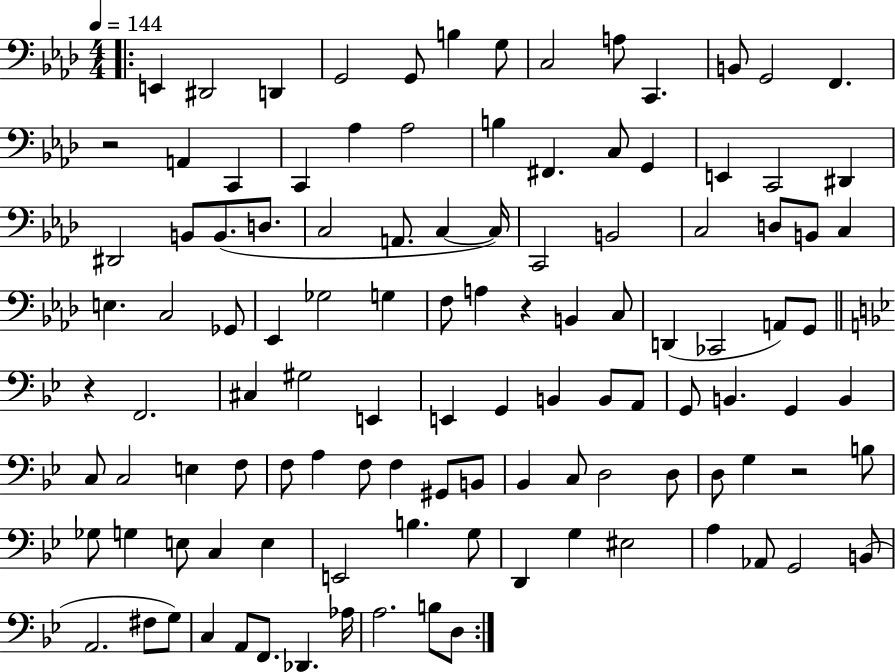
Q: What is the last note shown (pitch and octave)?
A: D3